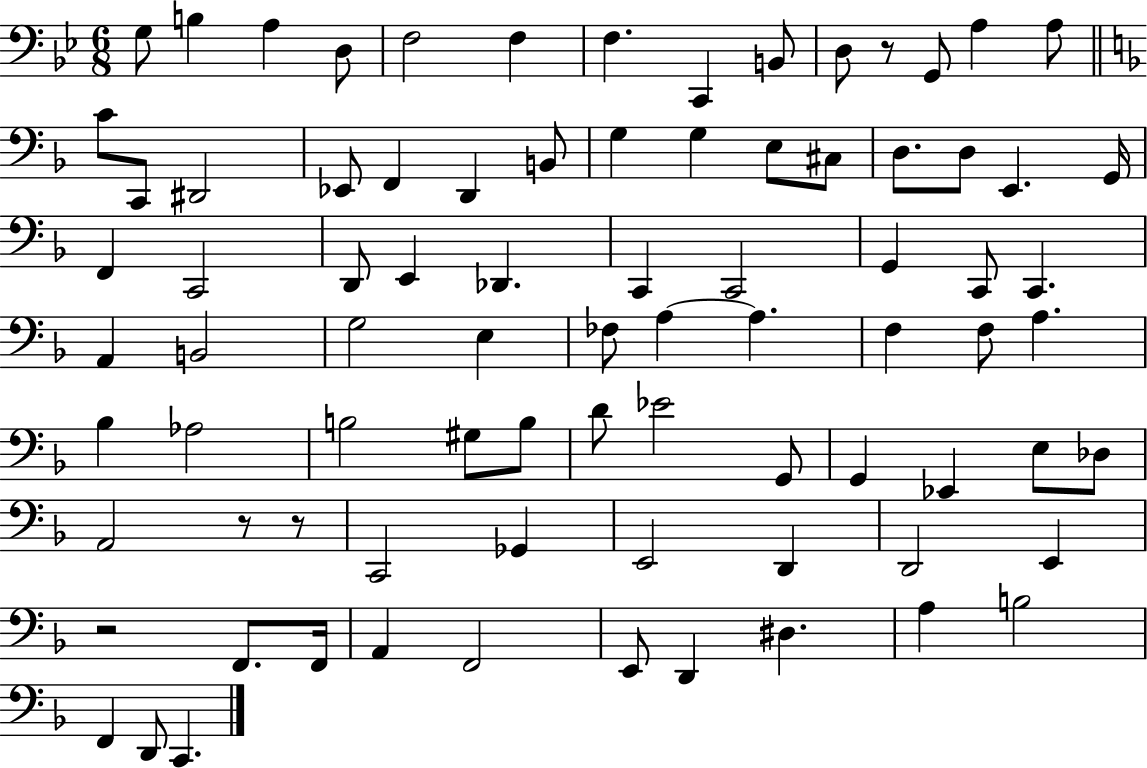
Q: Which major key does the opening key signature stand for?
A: Bb major